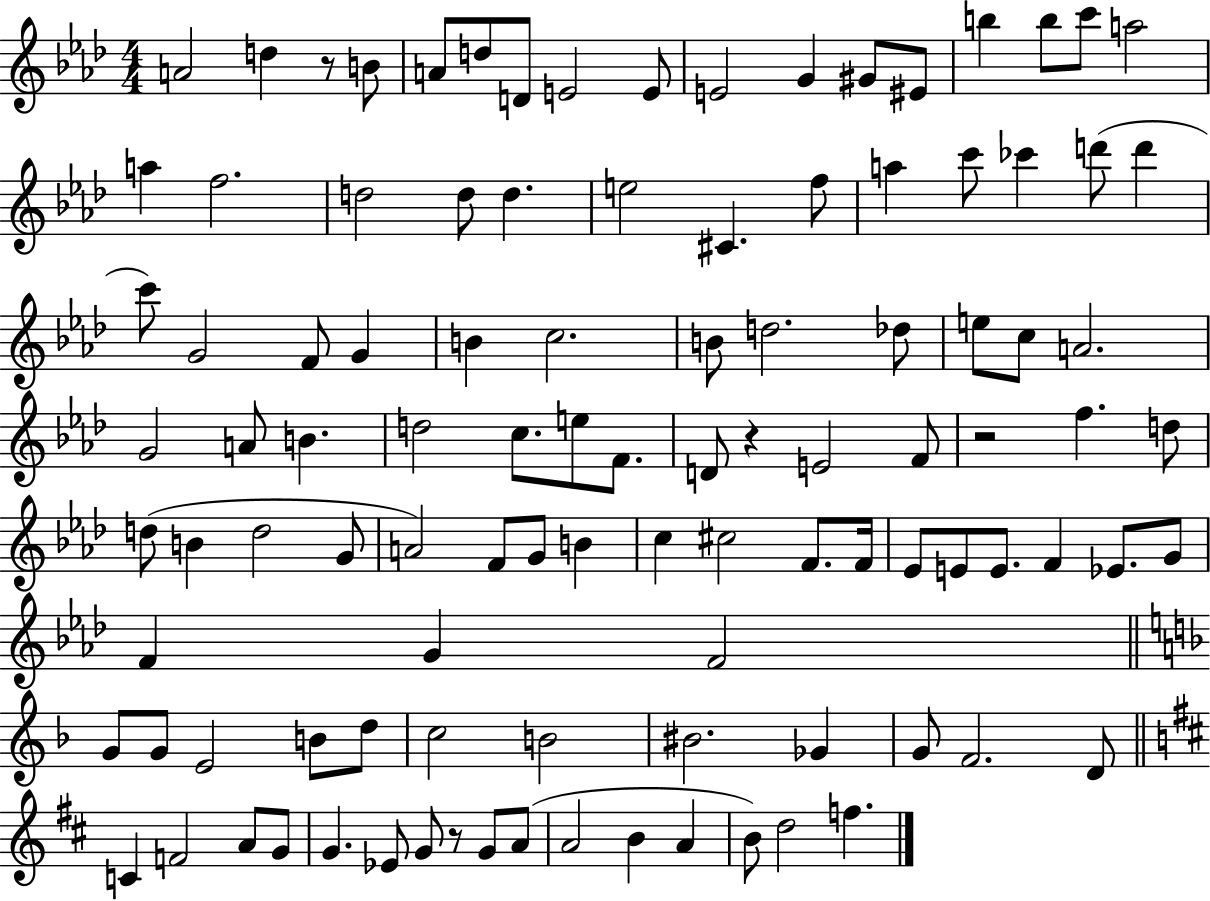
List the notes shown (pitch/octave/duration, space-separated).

A4/h D5/q R/e B4/e A4/e D5/e D4/e E4/h E4/e E4/h G4/q G#4/e E#4/e B5/q B5/e C6/e A5/h A5/q F5/h. D5/h D5/e D5/q. E5/h C#4/q. F5/e A5/q C6/e Cb6/q D6/e D6/q C6/e G4/h F4/e G4/q B4/q C5/h. B4/e D5/h. Db5/e E5/e C5/e A4/h. G4/h A4/e B4/q. D5/h C5/e. E5/e F4/e. D4/e R/q E4/h F4/e R/h F5/q. D5/e D5/e B4/q D5/h G4/e A4/h F4/e G4/e B4/q C5/q C#5/h F4/e. F4/s Eb4/e E4/e E4/e. F4/q Eb4/e. G4/e F4/q G4/q F4/h G4/e G4/e E4/h B4/e D5/e C5/h B4/h B#4/h. Gb4/q G4/e F4/h. D4/e C4/q F4/h A4/e G4/e G4/q. Eb4/e G4/e R/e G4/e A4/e A4/h B4/q A4/q B4/e D5/h F5/q.